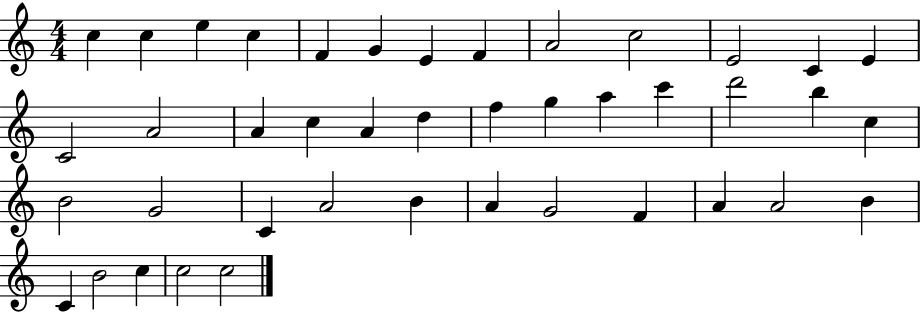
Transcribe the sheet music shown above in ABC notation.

X:1
T:
M:4/4
L:1/8
K:C
c2 c2 e2 c2 | F2 G2 E2 F2 | A4 c4 | E4 C2 E2 |
C4 A4 | A2 c2 A2 d2 | f2 g2 a2 c'2 | d'4 b2 c2 |
B4 G4 | C2 A4 B2 | A2 G4 F2 | A2 A4 B2 |
C2 B4 c2 | c4 c4 |]